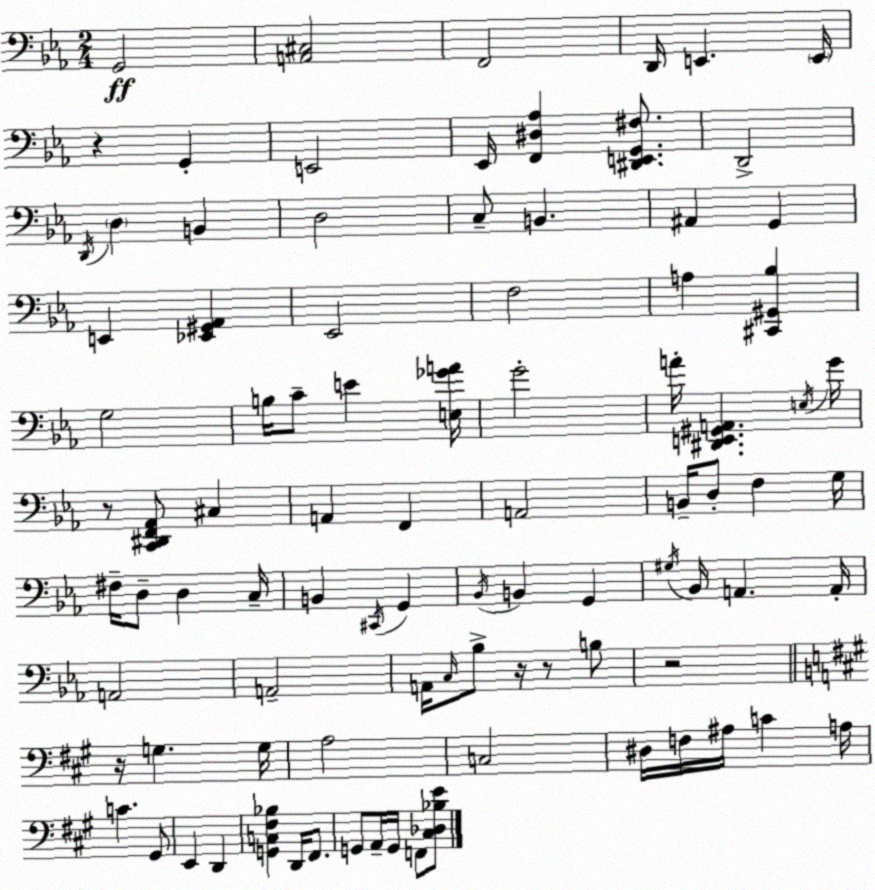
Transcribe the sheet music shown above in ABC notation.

X:1
T:
M:2/4
L:1/8
K:Cm clef=bass
!ff!G,,4 | [=A,,^C,]4 | F,,4 | D,,/2 =E,,3 =E,,/2 |
z2 .G,,2 | =E,,4 | E,,/2 [F,,^D,A,]2 [^D,,=E,,G,,^F,]3/2 | !accent!D,,4 |
{/D,,/2} D,2 =B,,2 | D,4 | !tenuto!C, =B,,3 | ^A,,2 G,,2 |
=E,,2 [_E,,^G,,A,,]2 | E,,4 | F,4 | =A,2 [^C,,^G,,B,]2 |
G,4 | =B,/2 !tenuto!C =E2 [=E,_G=A]/2 | .G4 | .=A/2 [^D,,=E,,^G,,=A,,]3 {/=E,/2} =G/2 |
z [C,,^D,,F,,A,,] ^C,2 | =A,,2 F,,2 | =A,,4 | !tenuto!=B,,/2 .D, F,2 G,/2 |
!tenuto!^F,/2 !tenuto!D, D,2 !tenuto!C,/2 | =B,,2 {/^C,,/2} G,,2 | {/B,,/2} =B,,2 G,,2 | {/^G,/2} B,,/2 =A,,3 .=A,,/2 |
=A,,4 | !tenuto!=A,,4 | =A,,/2 {C,/2} !accent!B, z/2 z =B, | z4 ||
K:A clef=bass
z/2 =G,3 =G,/2 | A,4 | =C,4 | ^D,/2 =F,/2 ^A,/2 =C2 =A,/2 |
=C3 G,, | E,,2 D,,2 | [=G,,=C,F,_B,]2 D,,/2 F,,3/2 | =G,, !tenuto!A,,/2 =G,,/2 =F,, [C,_D,_B,E] |]